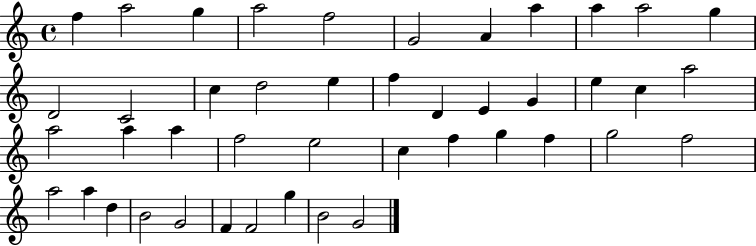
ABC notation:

X:1
T:
M:C
L:1/8
K:C
f2 a4 g2 | a4 f4 | G4 A2 a2 | a2 a4 g2 |
D4 C4 | c2 d4 e2 | f2 D2 E2 G2 | e2 c2 a4 |
a4 a2 a2 | f4 e4 | c2 f2 g2 f2 | g4 f4 |
a4 a2 d2 | B4 G4 | F2 F4 g2 | B4 G4 |]